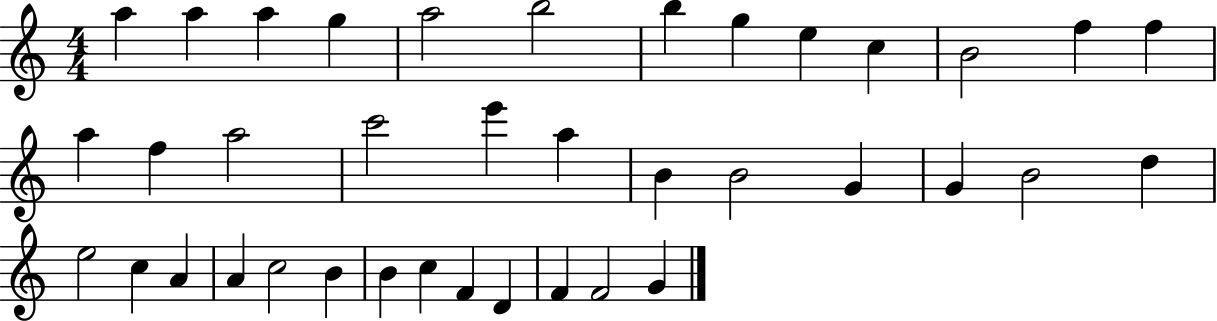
X:1
T:
M:4/4
L:1/8
K:C
a2 a2 a2 g2 | a4 b4 | b2 g2 e2 c2 | B4 f2 f2 |
a2 f2 a4 | c'4 e'2 a2 | B2 B4 G2 | G2 B4 d2 |
e4 c2 A2 | A2 c4 B2 | B2 c2 F2 D2 | F2 F4 G2 |]